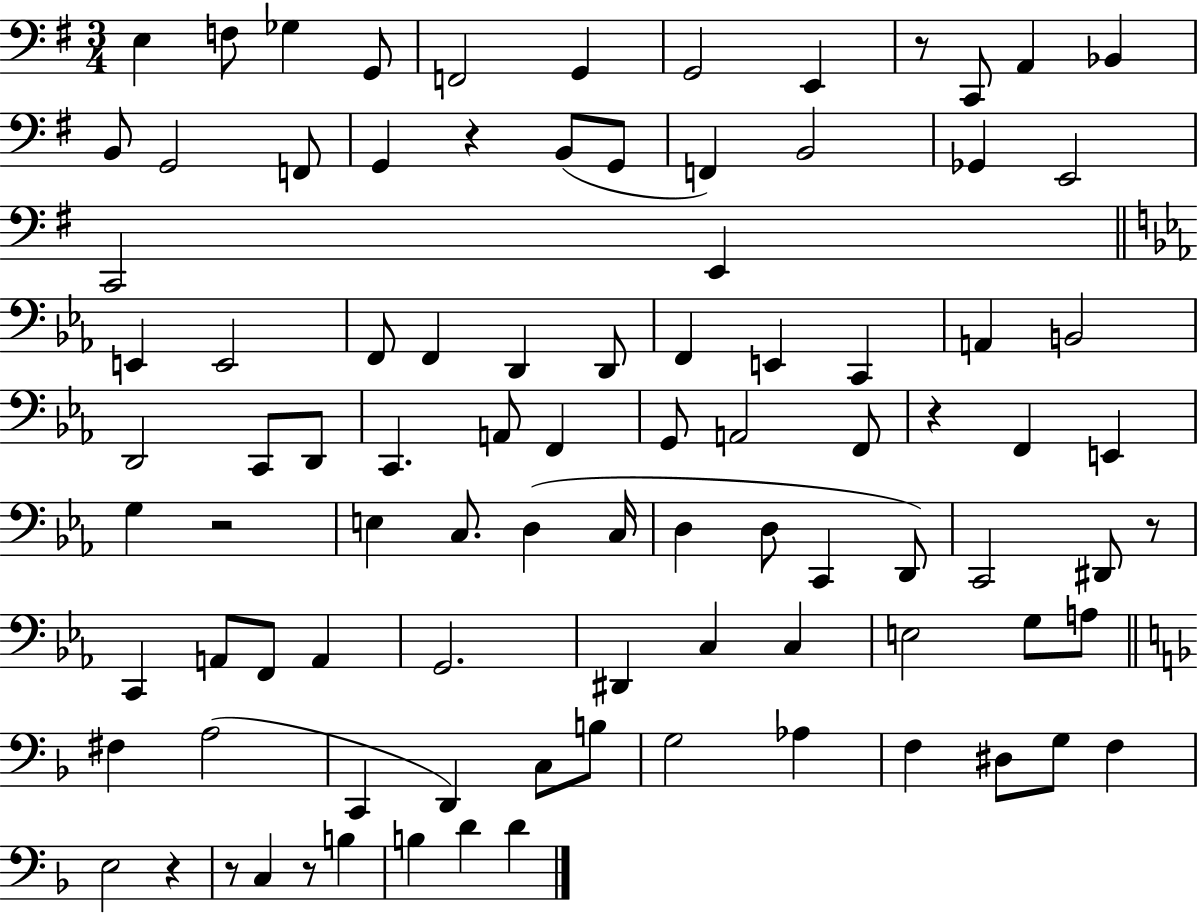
X:1
T:
M:3/4
L:1/8
K:G clef=bass
E,2 =F, _G,2 =G,, | =F,,4 G,,2 | G,,4 E,,2 | z C,, A,,2 _B,,2 |
B,, G,,4 =F,, | G,,2 z2 (B,, G,, | =F,,2) B,,4 | _G,,2 E,,4 |
C,,4 E,,2 ||
K:Cm clef=bass
=E,,2 =E,,4 | F,, F,,2 D,,2 D,, | F,,2 =E,,2 C,,2 | =A,,2 =B,,4 |
D,,4 C,, D,, | C,,3 =A,, F,,2 | G,, =A,,4 F,, | z2 F,,2 =E,,2 |
G,2 z4 | =E,2 C,3/2 (D,2 C,/2 | D,2 D, C,,2 D,,) | C,,4 ^D,, z |
C,,2 =A,, F,, =A,,2 | G,,6 | ^D,,2 C,2 C,2 | =E,4 G, =A, ||
K:Dm clef=bass
^F,2 (A,4 | C,,2 D,,2) C, =B, | G,4 _A,2 | F,2 ^D, G, F,2 |
E,4 z2 | z C,2 z =B,2 | =B,2 D2 D2 |]